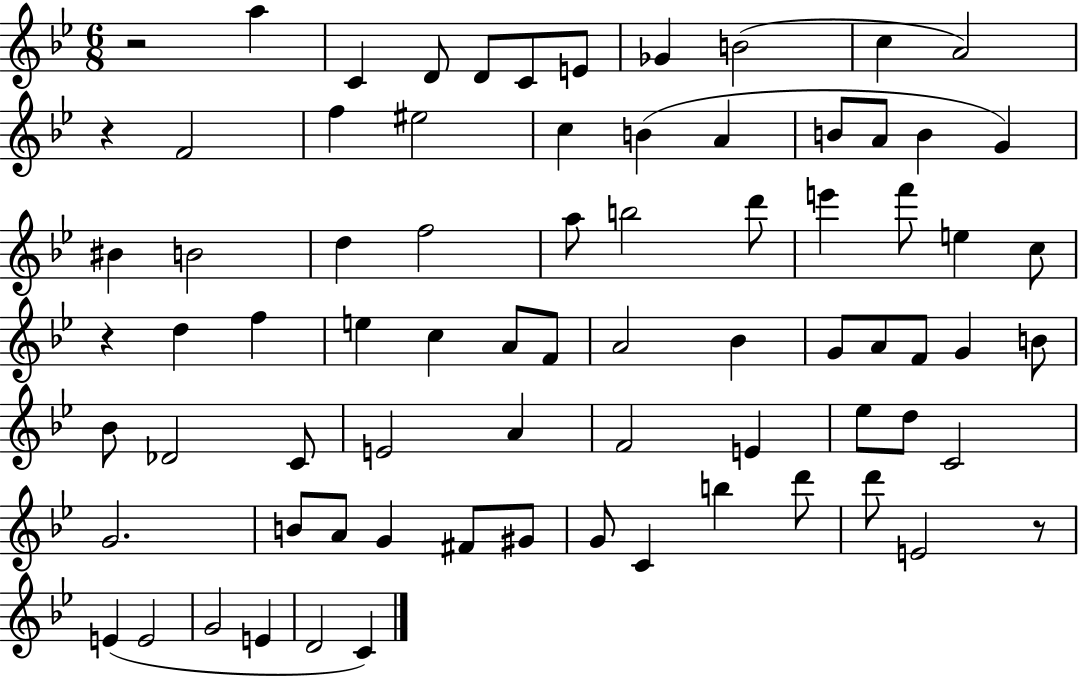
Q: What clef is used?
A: treble